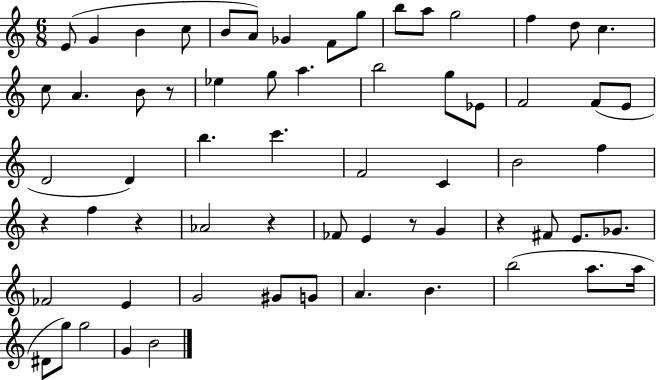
E4/e G4/q B4/q C5/e B4/e A4/e Gb4/q F4/e G5/e B5/e A5/e G5/h F5/q D5/e C5/q. C5/e A4/q. B4/e R/e Eb5/q G5/e A5/q. B5/h G5/e Eb4/e F4/h F4/e E4/e D4/h D4/q B5/q. C6/q. F4/h C4/q B4/h F5/q R/q F5/q R/q Ab4/h R/q Fb4/e E4/q R/e G4/q R/q F#4/e E4/e. Gb4/e. Fb4/h E4/q G4/h G#4/e G4/e A4/q. B4/q. B5/h A5/e. A5/s D#4/e G5/e G5/h G4/q B4/h